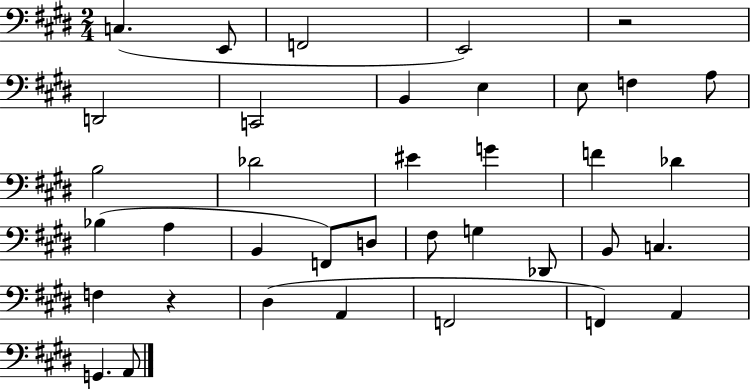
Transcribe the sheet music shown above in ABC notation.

X:1
T:
M:2/4
L:1/8
K:E clef=bass
(=C,3 E,, | =F,,4 | E,,4) | z4 |
=D,,4 | =C,,4 | B,,2 E,2 | E, =F,2 A, |
B,4 | _D4 | ^E2 =G2 | =F2 _D2 |
(_B,2 A,2 | B,,2 =F,,) =D, | F, =G,2 _D,, | B,, =C,3 |
=F,2 z2 | (D,2 A,,2 | =F,,4 | =F,,2) A,,2 |
=G,,3 A,, |]